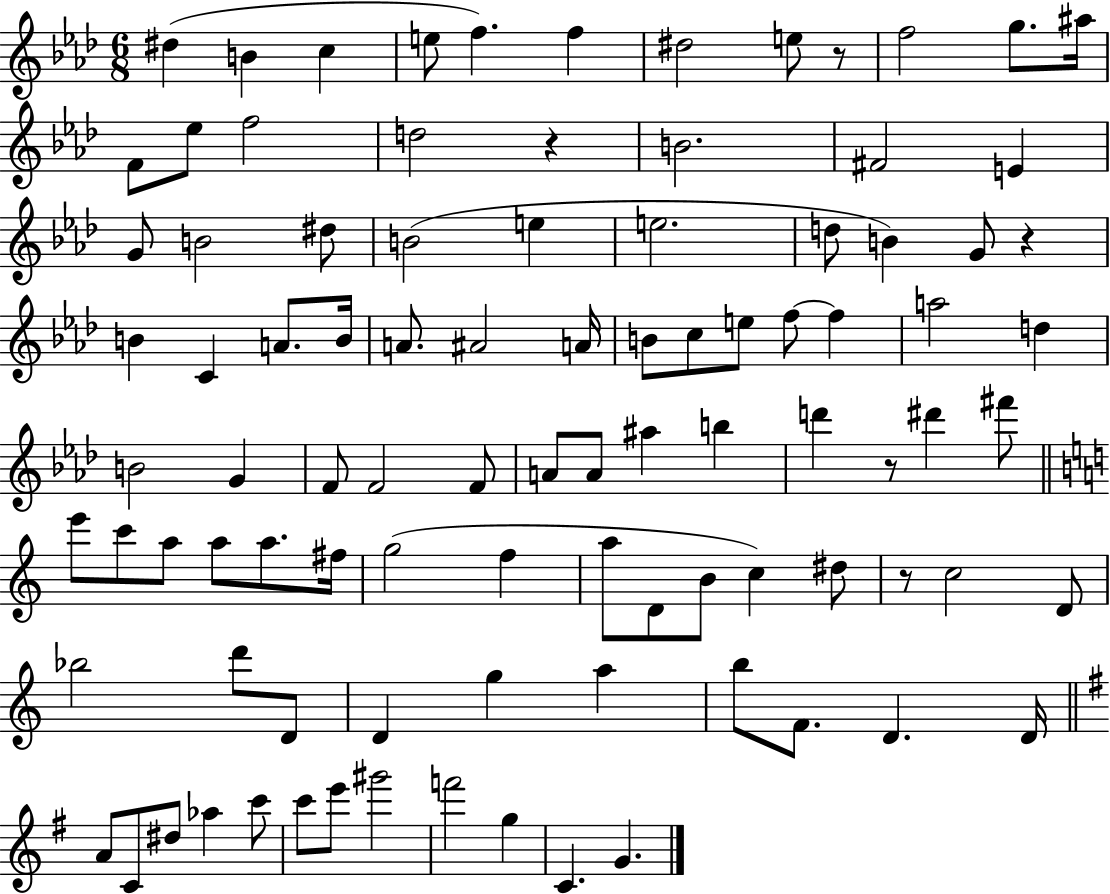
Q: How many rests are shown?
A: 5